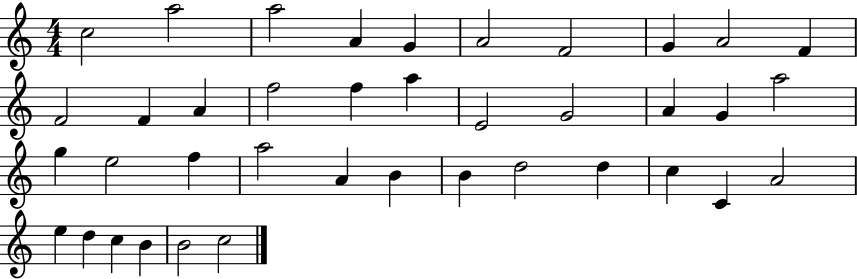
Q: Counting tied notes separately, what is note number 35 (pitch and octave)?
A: D5